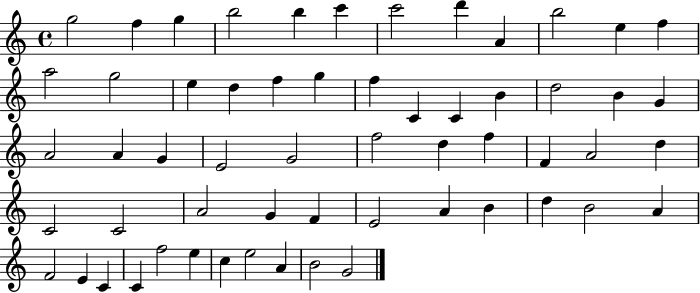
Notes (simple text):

G5/h F5/q G5/q B5/h B5/q C6/q C6/h D6/q A4/q B5/h E5/q F5/q A5/h G5/h E5/q D5/q F5/q G5/q F5/q C4/q C4/q B4/q D5/h B4/q G4/q A4/h A4/q G4/q E4/h G4/h F5/h D5/q F5/q F4/q A4/h D5/q C4/h C4/h A4/h G4/q F4/q E4/h A4/q B4/q D5/q B4/h A4/q F4/h E4/q C4/q C4/q F5/h E5/q C5/q E5/h A4/q B4/h G4/h